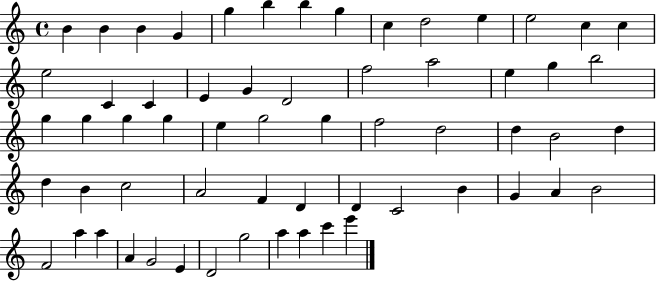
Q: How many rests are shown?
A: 0